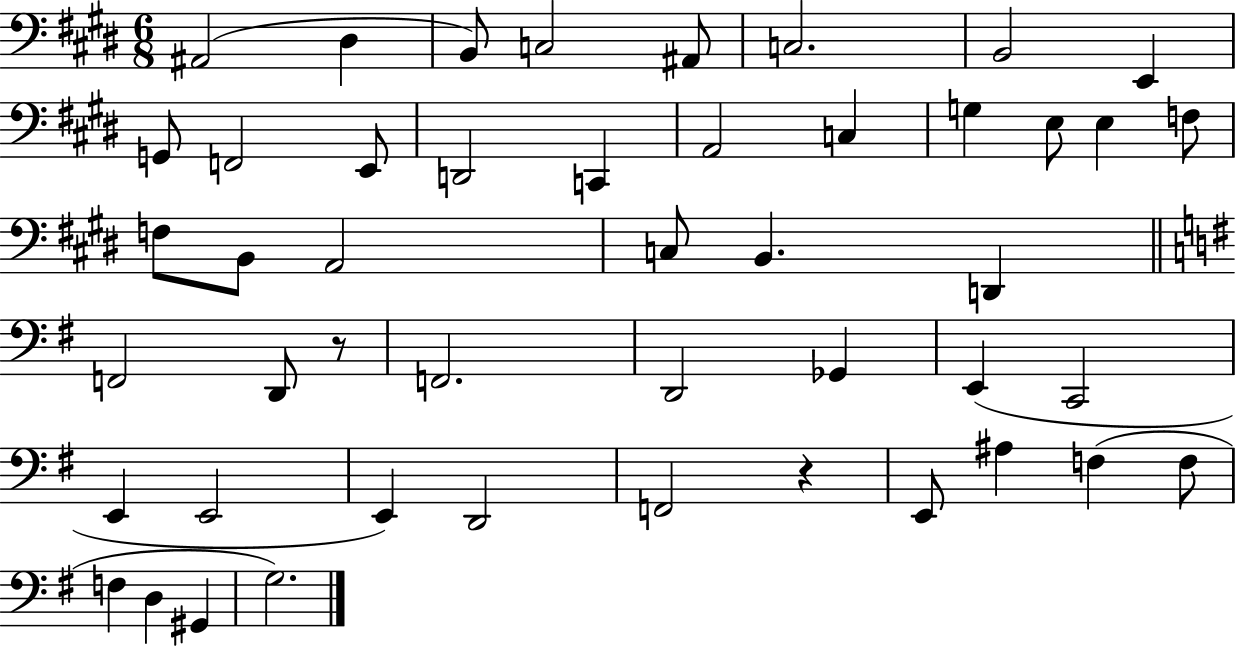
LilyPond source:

{
  \clef bass
  \numericTimeSignature
  \time 6/8
  \key e \major
  ais,2( dis4 | b,8) c2 ais,8 | c2. | b,2 e,4 | \break g,8 f,2 e,8 | d,2 c,4 | a,2 c4 | g4 e8 e4 f8 | \break f8 b,8 a,2 | c8 b,4. d,4 | \bar "||" \break \key e \minor f,2 d,8 r8 | f,2. | d,2 ges,4 | e,4( c,2 | \break e,4 e,2 | e,4) d,2 | f,2 r4 | e,8 ais4 f4( f8 | \break f4 d4 gis,4 | g2.) | \bar "|."
}